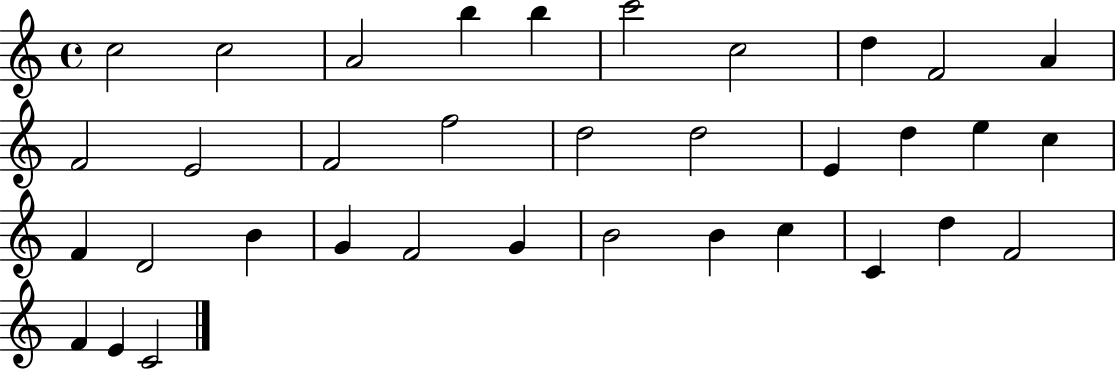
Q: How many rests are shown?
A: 0